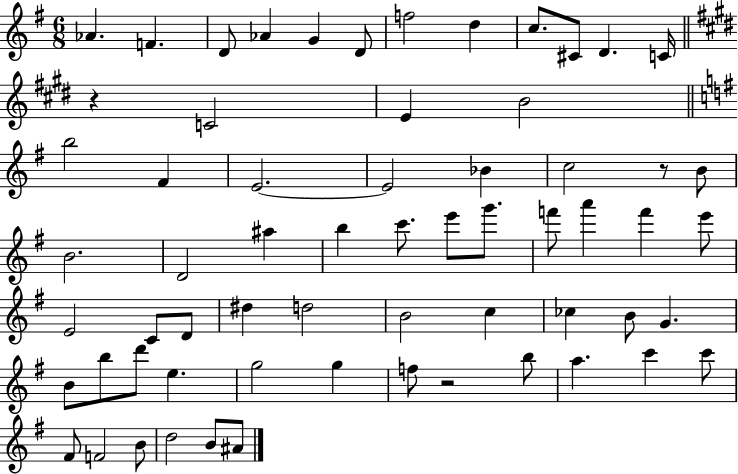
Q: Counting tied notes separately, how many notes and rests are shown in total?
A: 63